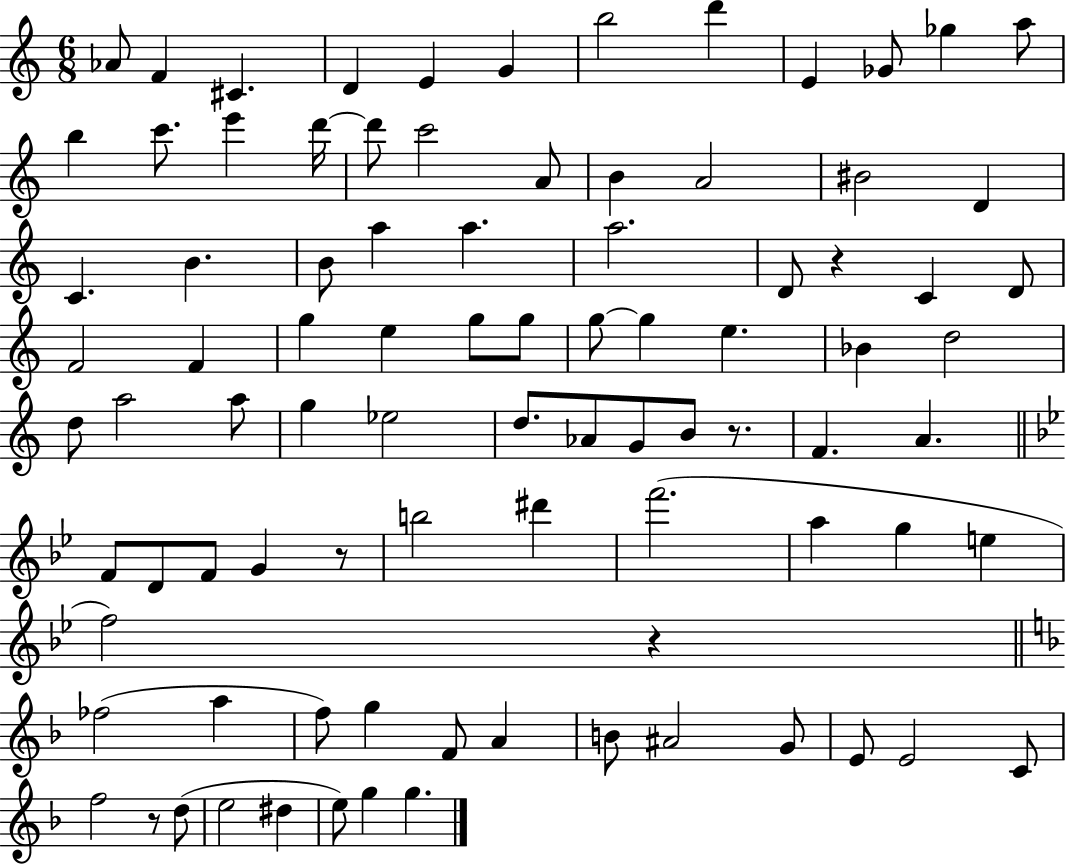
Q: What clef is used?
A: treble